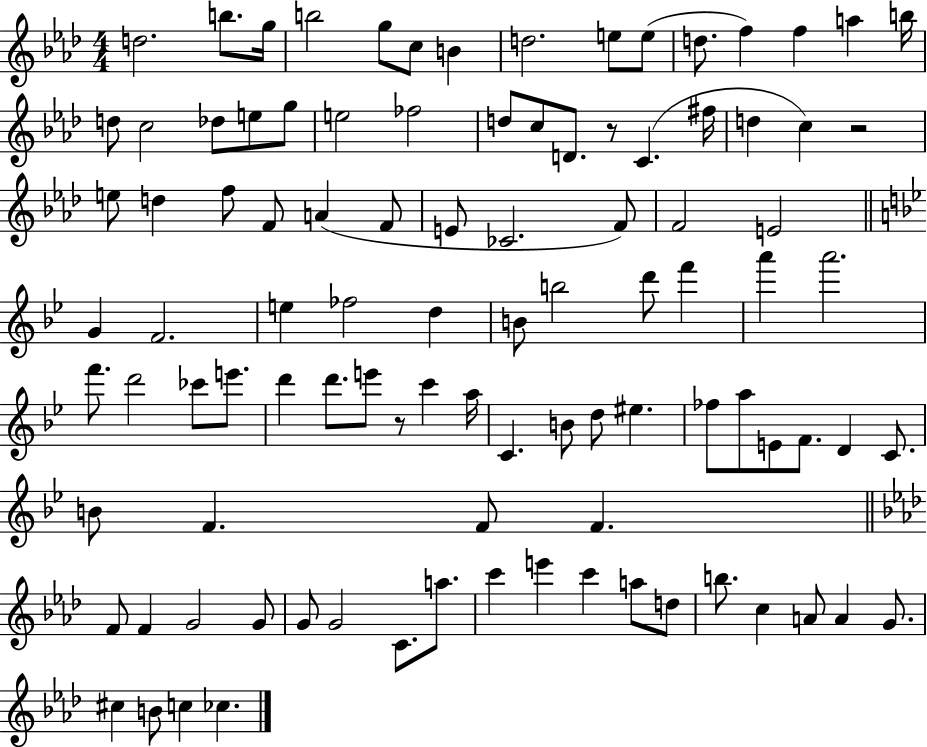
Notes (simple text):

D5/h. B5/e. G5/s B5/h G5/e C5/e B4/q D5/h. E5/e E5/e D5/e. F5/q F5/q A5/q B5/s D5/e C5/h Db5/e E5/e G5/e E5/h Fb5/h D5/e C5/e D4/e. R/e C4/q. F#5/s D5/q C5/q R/h E5/e D5/q F5/e F4/e A4/q F4/e E4/e Cb4/h. F4/e F4/h E4/h G4/q F4/h. E5/q Fb5/h D5/q B4/e B5/h D6/e F6/q A6/q A6/h. F6/e. D6/h Cb6/e E6/e. D6/q D6/e. E6/e R/e C6/q A5/s C4/q. B4/e D5/e E#5/q. Fb5/e A5/e E4/e F4/e. D4/q C4/e. B4/e F4/q. F4/e F4/q. F4/e F4/q G4/h G4/e G4/e G4/h C4/e. A5/e. C6/q E6/q C6/q A5/e D5/e B5/e. C5/q A4/e A4/q G4/e. C#5/q B4/e C5/q Cb5/q.